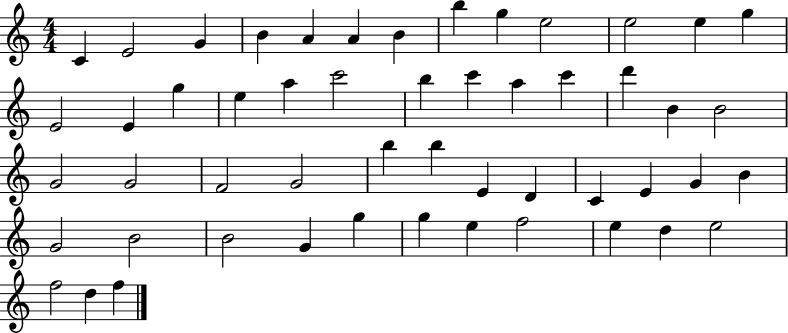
X:1
T:
M:4/4
L:1/8
K:C
C2 E4 G2 | B2 A2 A2 B2 | b2 g2 e4 | e4 e2 g2 |
E4 E2 g2 | e2 a2 c'4 | b2 c'2 a2 c'2 | d'2 B2 B4 |
G4 G4 | F4 G4 | b2 b2 E2 D2 | C2 E2 G2 B2 |
G4 B4 | B4 G2 g2 | g2 e2 f4 | e2 d2 e4 |
f4 d2 f2 |]